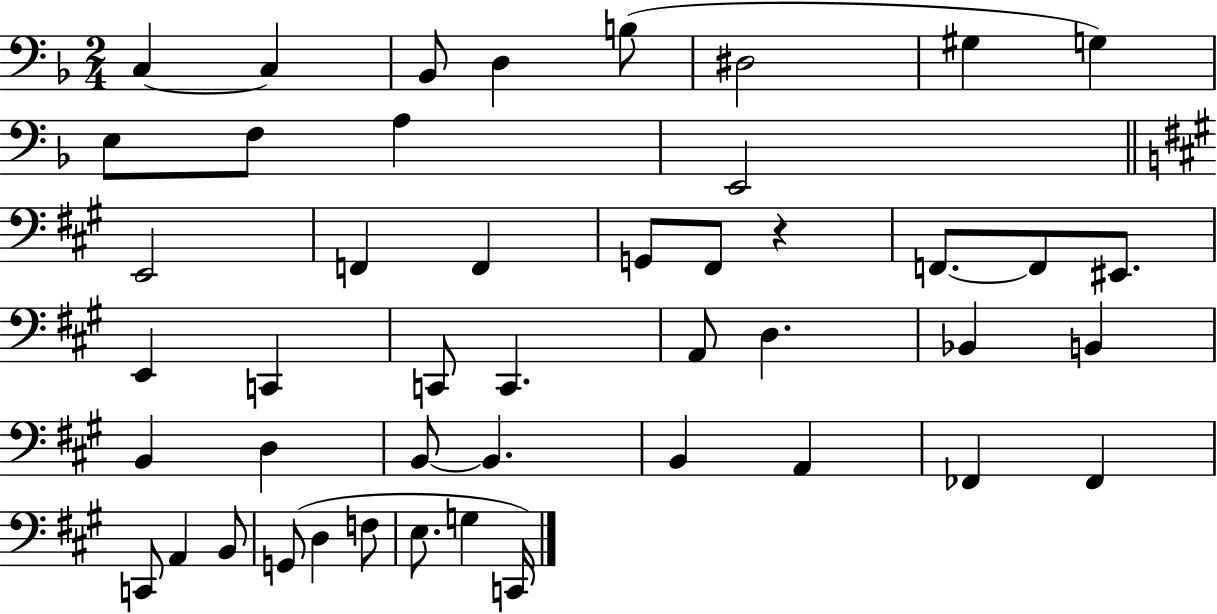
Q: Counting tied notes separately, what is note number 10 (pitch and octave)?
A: F3